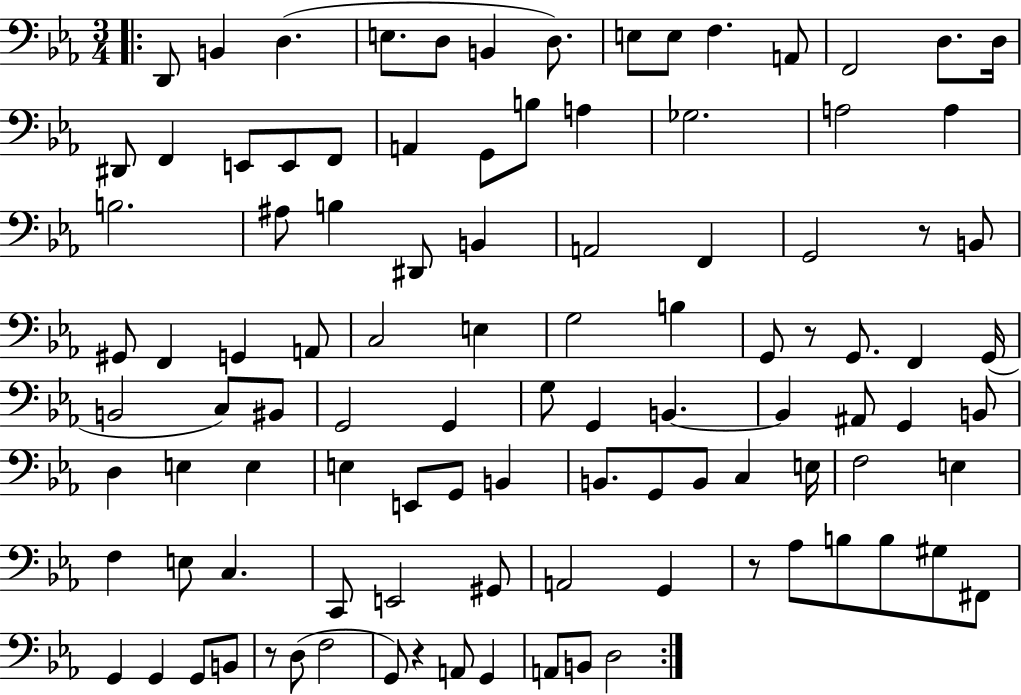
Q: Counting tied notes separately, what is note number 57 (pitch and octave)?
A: A#2